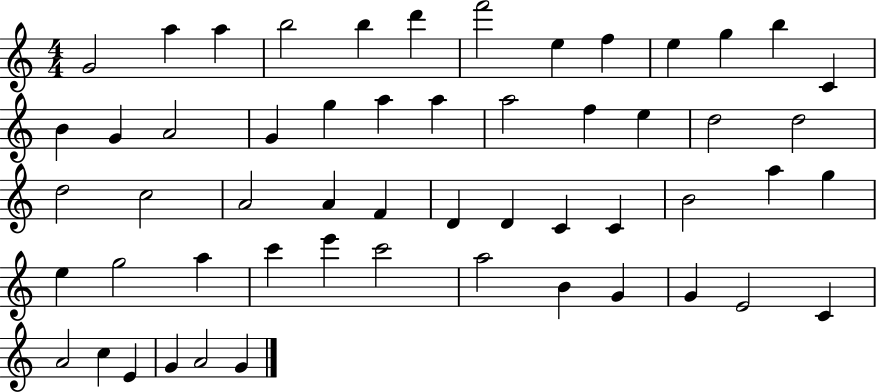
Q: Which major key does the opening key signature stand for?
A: C major